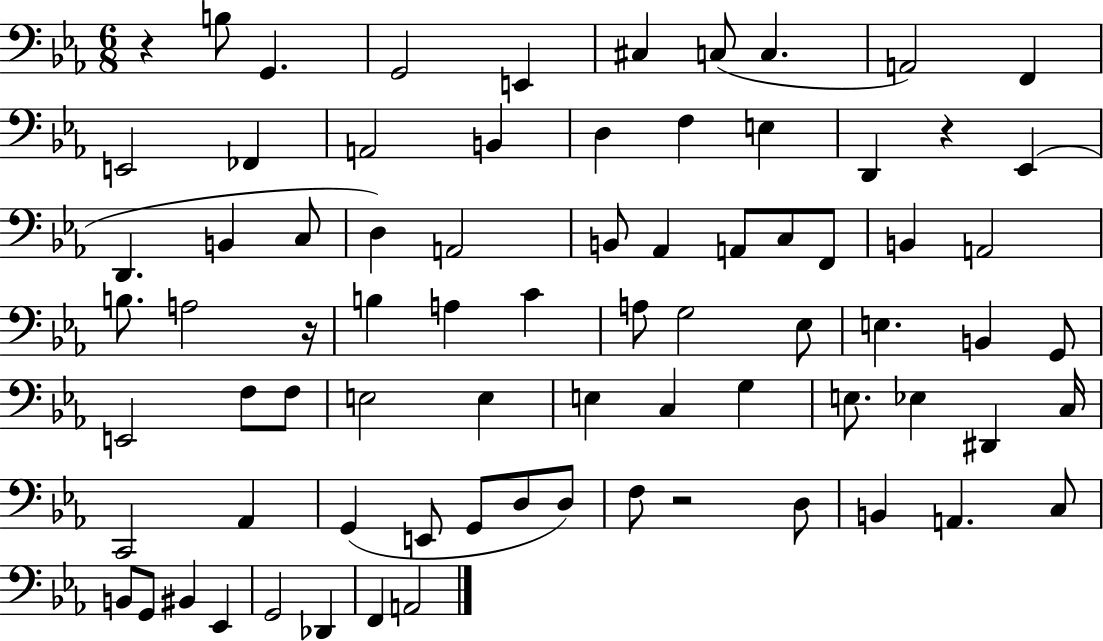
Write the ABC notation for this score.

X:1
T:
M:6/8
L:1/8
K:Eb clef=bass
z2 =B, G,,3 | G,,4 =E,,2 | ^C,2 (=C, =C,3 | =A,,4) F,,2 |
=E,,4 _F,,2 | =A,,4 =B,,2 | D,2 F,2 =E,2 | D,,2 z2 (E,,2 |
D,,3 =B,,2 C, | D,2) =A,,4 | =B,, A,,2 =A,, C, F,, | =B,,2 =A,,4 |
=B,3/2 =A,4 z/2 | =B,2 =A,2 C2 | =A, G,4 E, | =E,3 =B,,2 G,, |
=E,,4 F, F, | =E,4 =E,2 | =E,2 C,2 G,2 | =E,3/2 _E,2 ^D,,2 C,/2 |
C,,4 A,,2 | (G,,2 =E,, G,, D, D,) | F, z4 D, | =B,,2 =A,,3 C, |
=B,, G,, ^B,,2 E,,2 | G,,4 _D,,2 | F,,2 =A,,4 |]